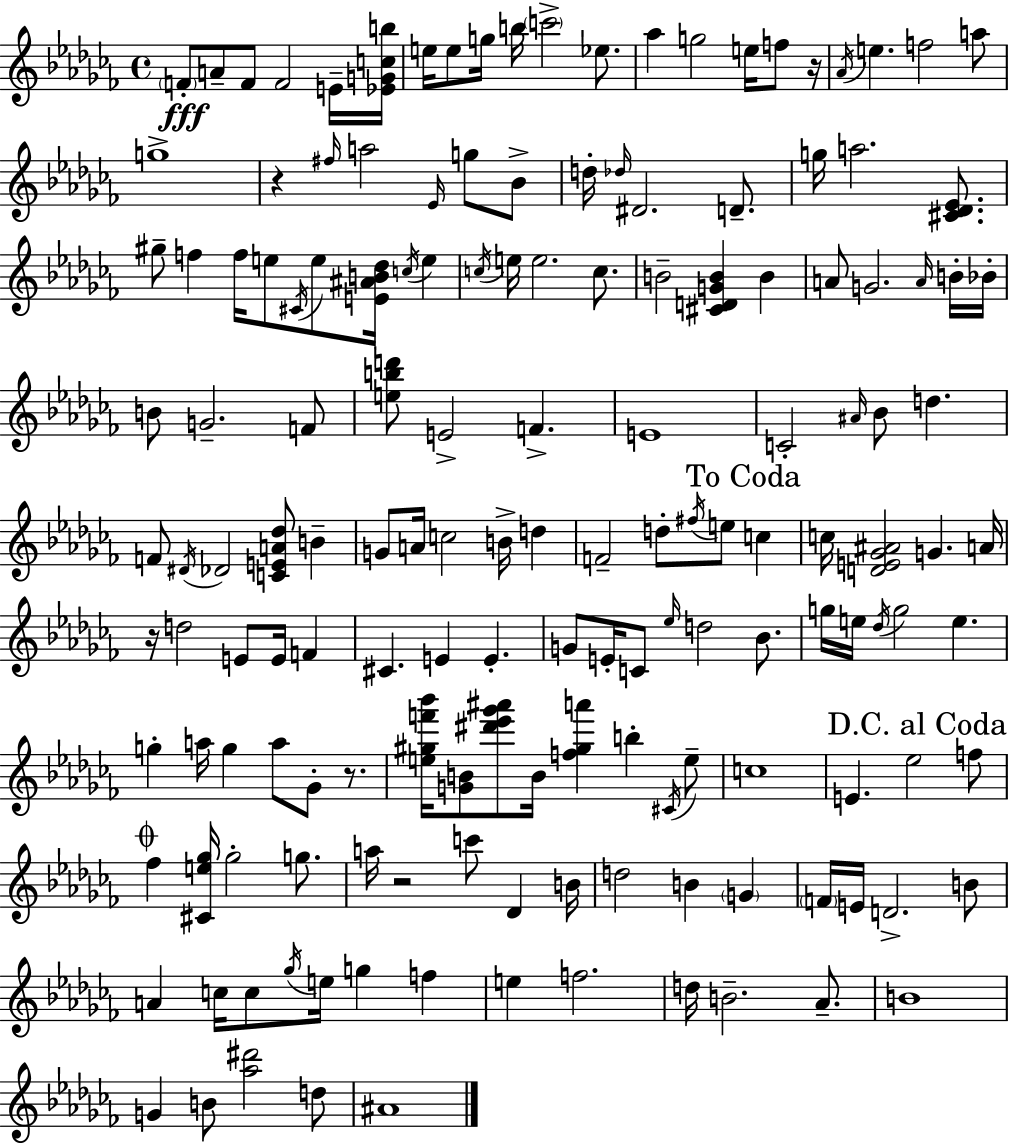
X:1
T:
M:C
L:1/8
K:Abm
!fff!.=F !tenuto!=A =F =F4 !tenuto!=E/2 [_E=G=c=b]/2 | =e/2 =e =g/2 =b/2 !accent!=c'4 _e3/2 | a2 =g4 =e/2 =f z/2 | {/A/2} =e3 =f4 =a |
!accent!=g8 | z2 {^f/2} =a4 {E/2} =g !accent!B | .=d/2 {_d/2} ^D6 !tenuto!=D3/2 | =g/2 =a6 [^CDE]3/2 |
!tenuto!^g =f2 =f/2 =e {/^C/2} =e [=E^A=Bd]/2 {/=c/2} =e2 | {/=c/2} =e/2 =e6 =c3/2 | !tenuto!=B4 [^C=D=G=B]2 =B2 | =A =G6 {=A/2} .=B/2 ._B/2 |
=B !tenuto!=G6 =F | [=e=b=d'] !accent!=E4 !accent!=F3 | =E8 | .=C4 {^A/2} B =d3 |
=F {/^D/2} _D4 [=C=E=A_d] !tenuto!=B2 | =G =A/2 =c4 !accent!=B/2 =d2 | !tenuto!=F4 .=d {/^f/2} =e =c2 "^To Coda"| =c/2 [=D=EG^A]4 =G3 =A/2 |
z/2 =d4 =E =E/2 =F2 | ^C3 =E2 .=E3 | =G .=E/2 =C {_e/2} =d4 B3/2 | =g/2 =e/2 {/d/2} =g4 =e3 |
.=g2 =a/2 =g2 =a ._G z3/2 | [=e^g=f'b']/2 [=G=B] [^d'_e'_g'^a'] =B/2 [=f^g=a']2 .=b2 {/^C/2} !tenuto!=e | =c8 | =E3 _e4 =f "^D.C. al Coda"|
!coda!f2 [^C=eg]/2 .g4 =g3/2 | =a/2 z4 =c' D2 =B/2 | =d4 =B2 =G2 | =F/2 =E/2 !accent!=D6 =B |
=A2 =c/2 =c {/g/2} =e/2 =g2 =f2 | =e2 =f6 | =d/2 !tenuto!=B6 !tenuto!A3/2 | =B8 |
=G2 =B [a^d']4 =d | ^A8 |]